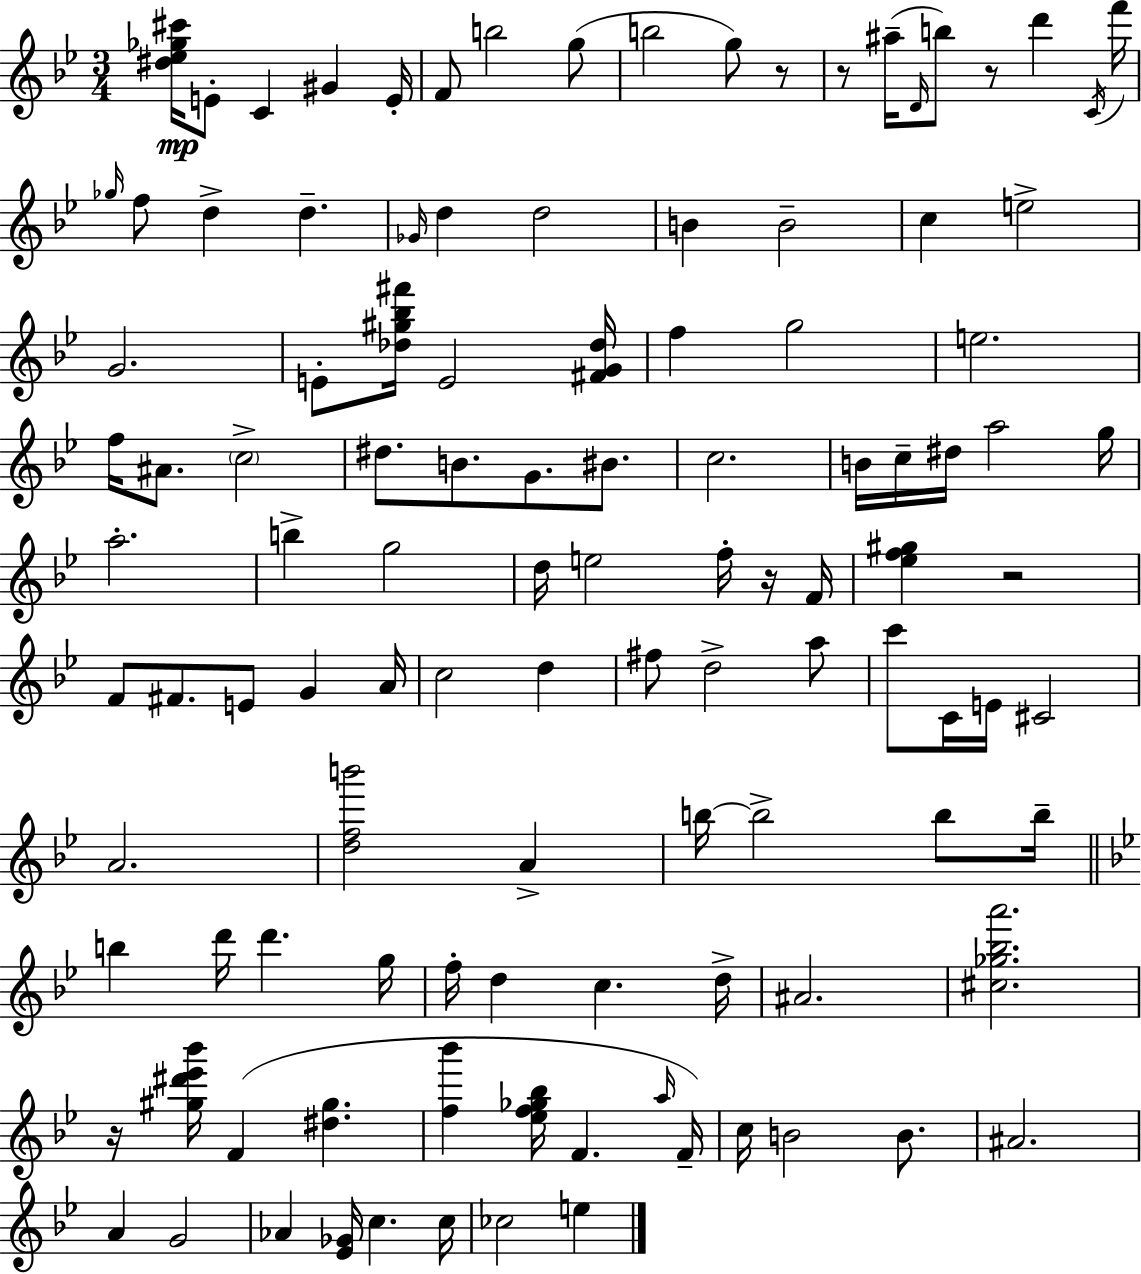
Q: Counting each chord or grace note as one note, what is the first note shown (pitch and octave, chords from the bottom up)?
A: [D#5,Eb5,Gb5,C#6]